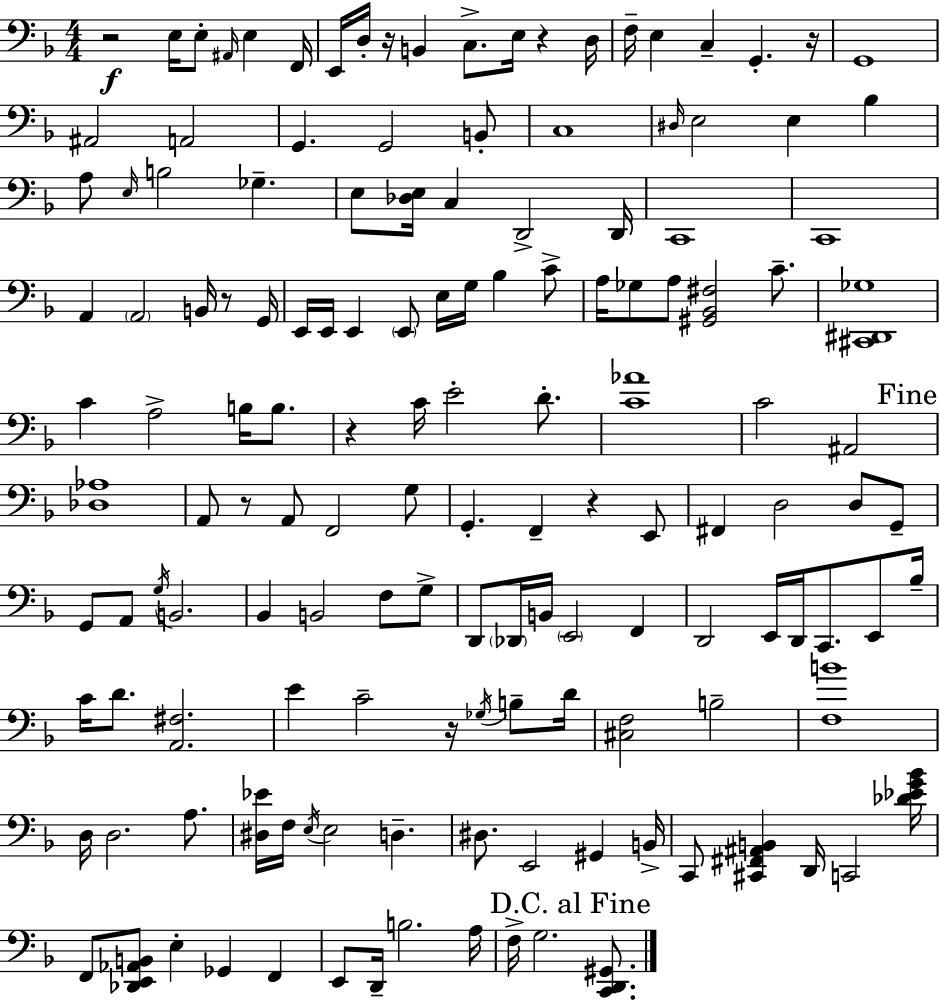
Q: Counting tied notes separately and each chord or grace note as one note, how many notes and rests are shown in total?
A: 145